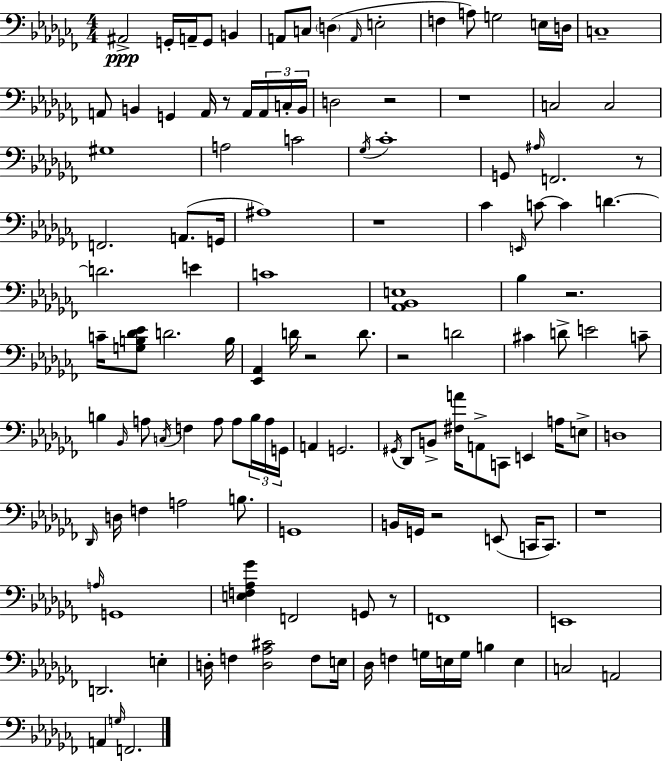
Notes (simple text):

A#2/h G2/s A2/s G2/e B2/q A2/e C3/e D3/q {A2/s} E3/h F3/q A3/e G3/h E3/s D3/s C3/w A2/e B2/q G2/q A2/s R/e A2/s 3(A2/s C3/s B2/s) D3/h R/h R/w C3/h C3/h G#3/w A3/h C4/h {Gb3/s} Cb4/w G2/e {A#3/s} F2/h. R/e F2/h. A2/e. G2/s A#3/w R/w Cb4/q {E2/s} C4/e C4/q D4/q. D4/h. E4/q C4/w [Ab2,Bb2,E3]/w Bb3/q R/h. C4/s [G3,B3,Db4,Eb4]/e D4/h. B3/s [Eb2,Ab2]/q D4/s R/h D4/e. R/h D4/h C#4/q D4/e E4/h C4/e B3/q {Bb2/s} A3/e {C3/s} F3/q A3/e A3/e 3(B3/s A3/s G2/s) A2/q G2/h. {G#2/s} Db2/e B2/e [F#3,A4]/s A2/e C2/e E2/q A3/s E3/e D3/w {Db2/s} D3/s F3/q A3/h B3/e. G2/w B2/s G2/s R/h E2/e C2/s C2/e. R/w {A3/s} G2/w [E3,F3,Ab3,Gb4]/q F2/h G2/e R/e F2/w E2/w D2/h. E3/q D3/s F3/q [D3,Ab3,C#4]/h F3/e E3/s Db3/s F3/q G3/s E3/s G3/s B3/q E3/q C3/h A2/h A2/q {G3/s} F2/h.